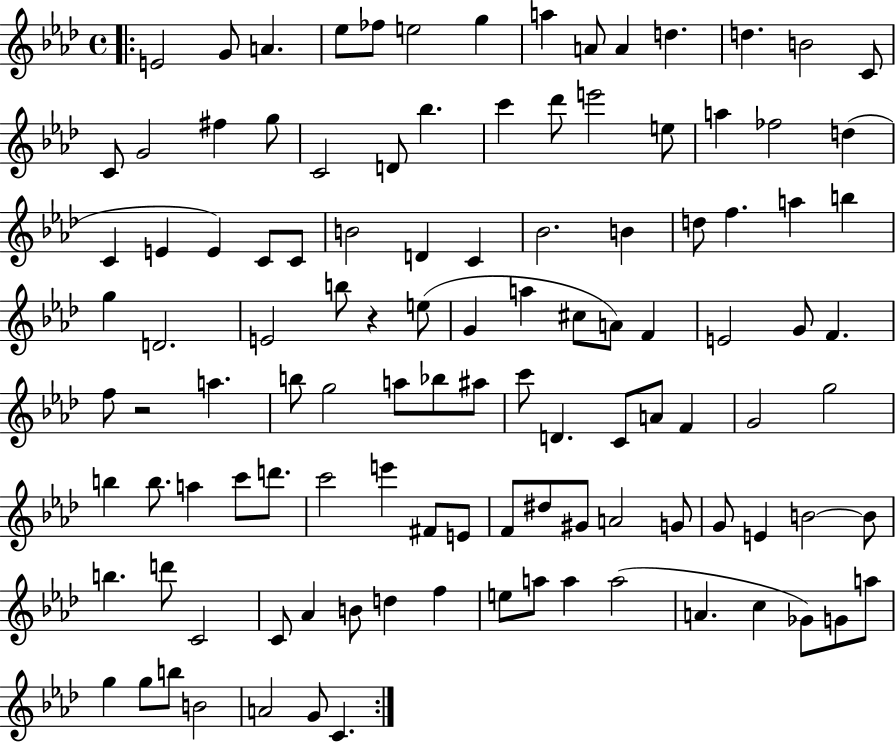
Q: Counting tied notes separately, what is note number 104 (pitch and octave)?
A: A5